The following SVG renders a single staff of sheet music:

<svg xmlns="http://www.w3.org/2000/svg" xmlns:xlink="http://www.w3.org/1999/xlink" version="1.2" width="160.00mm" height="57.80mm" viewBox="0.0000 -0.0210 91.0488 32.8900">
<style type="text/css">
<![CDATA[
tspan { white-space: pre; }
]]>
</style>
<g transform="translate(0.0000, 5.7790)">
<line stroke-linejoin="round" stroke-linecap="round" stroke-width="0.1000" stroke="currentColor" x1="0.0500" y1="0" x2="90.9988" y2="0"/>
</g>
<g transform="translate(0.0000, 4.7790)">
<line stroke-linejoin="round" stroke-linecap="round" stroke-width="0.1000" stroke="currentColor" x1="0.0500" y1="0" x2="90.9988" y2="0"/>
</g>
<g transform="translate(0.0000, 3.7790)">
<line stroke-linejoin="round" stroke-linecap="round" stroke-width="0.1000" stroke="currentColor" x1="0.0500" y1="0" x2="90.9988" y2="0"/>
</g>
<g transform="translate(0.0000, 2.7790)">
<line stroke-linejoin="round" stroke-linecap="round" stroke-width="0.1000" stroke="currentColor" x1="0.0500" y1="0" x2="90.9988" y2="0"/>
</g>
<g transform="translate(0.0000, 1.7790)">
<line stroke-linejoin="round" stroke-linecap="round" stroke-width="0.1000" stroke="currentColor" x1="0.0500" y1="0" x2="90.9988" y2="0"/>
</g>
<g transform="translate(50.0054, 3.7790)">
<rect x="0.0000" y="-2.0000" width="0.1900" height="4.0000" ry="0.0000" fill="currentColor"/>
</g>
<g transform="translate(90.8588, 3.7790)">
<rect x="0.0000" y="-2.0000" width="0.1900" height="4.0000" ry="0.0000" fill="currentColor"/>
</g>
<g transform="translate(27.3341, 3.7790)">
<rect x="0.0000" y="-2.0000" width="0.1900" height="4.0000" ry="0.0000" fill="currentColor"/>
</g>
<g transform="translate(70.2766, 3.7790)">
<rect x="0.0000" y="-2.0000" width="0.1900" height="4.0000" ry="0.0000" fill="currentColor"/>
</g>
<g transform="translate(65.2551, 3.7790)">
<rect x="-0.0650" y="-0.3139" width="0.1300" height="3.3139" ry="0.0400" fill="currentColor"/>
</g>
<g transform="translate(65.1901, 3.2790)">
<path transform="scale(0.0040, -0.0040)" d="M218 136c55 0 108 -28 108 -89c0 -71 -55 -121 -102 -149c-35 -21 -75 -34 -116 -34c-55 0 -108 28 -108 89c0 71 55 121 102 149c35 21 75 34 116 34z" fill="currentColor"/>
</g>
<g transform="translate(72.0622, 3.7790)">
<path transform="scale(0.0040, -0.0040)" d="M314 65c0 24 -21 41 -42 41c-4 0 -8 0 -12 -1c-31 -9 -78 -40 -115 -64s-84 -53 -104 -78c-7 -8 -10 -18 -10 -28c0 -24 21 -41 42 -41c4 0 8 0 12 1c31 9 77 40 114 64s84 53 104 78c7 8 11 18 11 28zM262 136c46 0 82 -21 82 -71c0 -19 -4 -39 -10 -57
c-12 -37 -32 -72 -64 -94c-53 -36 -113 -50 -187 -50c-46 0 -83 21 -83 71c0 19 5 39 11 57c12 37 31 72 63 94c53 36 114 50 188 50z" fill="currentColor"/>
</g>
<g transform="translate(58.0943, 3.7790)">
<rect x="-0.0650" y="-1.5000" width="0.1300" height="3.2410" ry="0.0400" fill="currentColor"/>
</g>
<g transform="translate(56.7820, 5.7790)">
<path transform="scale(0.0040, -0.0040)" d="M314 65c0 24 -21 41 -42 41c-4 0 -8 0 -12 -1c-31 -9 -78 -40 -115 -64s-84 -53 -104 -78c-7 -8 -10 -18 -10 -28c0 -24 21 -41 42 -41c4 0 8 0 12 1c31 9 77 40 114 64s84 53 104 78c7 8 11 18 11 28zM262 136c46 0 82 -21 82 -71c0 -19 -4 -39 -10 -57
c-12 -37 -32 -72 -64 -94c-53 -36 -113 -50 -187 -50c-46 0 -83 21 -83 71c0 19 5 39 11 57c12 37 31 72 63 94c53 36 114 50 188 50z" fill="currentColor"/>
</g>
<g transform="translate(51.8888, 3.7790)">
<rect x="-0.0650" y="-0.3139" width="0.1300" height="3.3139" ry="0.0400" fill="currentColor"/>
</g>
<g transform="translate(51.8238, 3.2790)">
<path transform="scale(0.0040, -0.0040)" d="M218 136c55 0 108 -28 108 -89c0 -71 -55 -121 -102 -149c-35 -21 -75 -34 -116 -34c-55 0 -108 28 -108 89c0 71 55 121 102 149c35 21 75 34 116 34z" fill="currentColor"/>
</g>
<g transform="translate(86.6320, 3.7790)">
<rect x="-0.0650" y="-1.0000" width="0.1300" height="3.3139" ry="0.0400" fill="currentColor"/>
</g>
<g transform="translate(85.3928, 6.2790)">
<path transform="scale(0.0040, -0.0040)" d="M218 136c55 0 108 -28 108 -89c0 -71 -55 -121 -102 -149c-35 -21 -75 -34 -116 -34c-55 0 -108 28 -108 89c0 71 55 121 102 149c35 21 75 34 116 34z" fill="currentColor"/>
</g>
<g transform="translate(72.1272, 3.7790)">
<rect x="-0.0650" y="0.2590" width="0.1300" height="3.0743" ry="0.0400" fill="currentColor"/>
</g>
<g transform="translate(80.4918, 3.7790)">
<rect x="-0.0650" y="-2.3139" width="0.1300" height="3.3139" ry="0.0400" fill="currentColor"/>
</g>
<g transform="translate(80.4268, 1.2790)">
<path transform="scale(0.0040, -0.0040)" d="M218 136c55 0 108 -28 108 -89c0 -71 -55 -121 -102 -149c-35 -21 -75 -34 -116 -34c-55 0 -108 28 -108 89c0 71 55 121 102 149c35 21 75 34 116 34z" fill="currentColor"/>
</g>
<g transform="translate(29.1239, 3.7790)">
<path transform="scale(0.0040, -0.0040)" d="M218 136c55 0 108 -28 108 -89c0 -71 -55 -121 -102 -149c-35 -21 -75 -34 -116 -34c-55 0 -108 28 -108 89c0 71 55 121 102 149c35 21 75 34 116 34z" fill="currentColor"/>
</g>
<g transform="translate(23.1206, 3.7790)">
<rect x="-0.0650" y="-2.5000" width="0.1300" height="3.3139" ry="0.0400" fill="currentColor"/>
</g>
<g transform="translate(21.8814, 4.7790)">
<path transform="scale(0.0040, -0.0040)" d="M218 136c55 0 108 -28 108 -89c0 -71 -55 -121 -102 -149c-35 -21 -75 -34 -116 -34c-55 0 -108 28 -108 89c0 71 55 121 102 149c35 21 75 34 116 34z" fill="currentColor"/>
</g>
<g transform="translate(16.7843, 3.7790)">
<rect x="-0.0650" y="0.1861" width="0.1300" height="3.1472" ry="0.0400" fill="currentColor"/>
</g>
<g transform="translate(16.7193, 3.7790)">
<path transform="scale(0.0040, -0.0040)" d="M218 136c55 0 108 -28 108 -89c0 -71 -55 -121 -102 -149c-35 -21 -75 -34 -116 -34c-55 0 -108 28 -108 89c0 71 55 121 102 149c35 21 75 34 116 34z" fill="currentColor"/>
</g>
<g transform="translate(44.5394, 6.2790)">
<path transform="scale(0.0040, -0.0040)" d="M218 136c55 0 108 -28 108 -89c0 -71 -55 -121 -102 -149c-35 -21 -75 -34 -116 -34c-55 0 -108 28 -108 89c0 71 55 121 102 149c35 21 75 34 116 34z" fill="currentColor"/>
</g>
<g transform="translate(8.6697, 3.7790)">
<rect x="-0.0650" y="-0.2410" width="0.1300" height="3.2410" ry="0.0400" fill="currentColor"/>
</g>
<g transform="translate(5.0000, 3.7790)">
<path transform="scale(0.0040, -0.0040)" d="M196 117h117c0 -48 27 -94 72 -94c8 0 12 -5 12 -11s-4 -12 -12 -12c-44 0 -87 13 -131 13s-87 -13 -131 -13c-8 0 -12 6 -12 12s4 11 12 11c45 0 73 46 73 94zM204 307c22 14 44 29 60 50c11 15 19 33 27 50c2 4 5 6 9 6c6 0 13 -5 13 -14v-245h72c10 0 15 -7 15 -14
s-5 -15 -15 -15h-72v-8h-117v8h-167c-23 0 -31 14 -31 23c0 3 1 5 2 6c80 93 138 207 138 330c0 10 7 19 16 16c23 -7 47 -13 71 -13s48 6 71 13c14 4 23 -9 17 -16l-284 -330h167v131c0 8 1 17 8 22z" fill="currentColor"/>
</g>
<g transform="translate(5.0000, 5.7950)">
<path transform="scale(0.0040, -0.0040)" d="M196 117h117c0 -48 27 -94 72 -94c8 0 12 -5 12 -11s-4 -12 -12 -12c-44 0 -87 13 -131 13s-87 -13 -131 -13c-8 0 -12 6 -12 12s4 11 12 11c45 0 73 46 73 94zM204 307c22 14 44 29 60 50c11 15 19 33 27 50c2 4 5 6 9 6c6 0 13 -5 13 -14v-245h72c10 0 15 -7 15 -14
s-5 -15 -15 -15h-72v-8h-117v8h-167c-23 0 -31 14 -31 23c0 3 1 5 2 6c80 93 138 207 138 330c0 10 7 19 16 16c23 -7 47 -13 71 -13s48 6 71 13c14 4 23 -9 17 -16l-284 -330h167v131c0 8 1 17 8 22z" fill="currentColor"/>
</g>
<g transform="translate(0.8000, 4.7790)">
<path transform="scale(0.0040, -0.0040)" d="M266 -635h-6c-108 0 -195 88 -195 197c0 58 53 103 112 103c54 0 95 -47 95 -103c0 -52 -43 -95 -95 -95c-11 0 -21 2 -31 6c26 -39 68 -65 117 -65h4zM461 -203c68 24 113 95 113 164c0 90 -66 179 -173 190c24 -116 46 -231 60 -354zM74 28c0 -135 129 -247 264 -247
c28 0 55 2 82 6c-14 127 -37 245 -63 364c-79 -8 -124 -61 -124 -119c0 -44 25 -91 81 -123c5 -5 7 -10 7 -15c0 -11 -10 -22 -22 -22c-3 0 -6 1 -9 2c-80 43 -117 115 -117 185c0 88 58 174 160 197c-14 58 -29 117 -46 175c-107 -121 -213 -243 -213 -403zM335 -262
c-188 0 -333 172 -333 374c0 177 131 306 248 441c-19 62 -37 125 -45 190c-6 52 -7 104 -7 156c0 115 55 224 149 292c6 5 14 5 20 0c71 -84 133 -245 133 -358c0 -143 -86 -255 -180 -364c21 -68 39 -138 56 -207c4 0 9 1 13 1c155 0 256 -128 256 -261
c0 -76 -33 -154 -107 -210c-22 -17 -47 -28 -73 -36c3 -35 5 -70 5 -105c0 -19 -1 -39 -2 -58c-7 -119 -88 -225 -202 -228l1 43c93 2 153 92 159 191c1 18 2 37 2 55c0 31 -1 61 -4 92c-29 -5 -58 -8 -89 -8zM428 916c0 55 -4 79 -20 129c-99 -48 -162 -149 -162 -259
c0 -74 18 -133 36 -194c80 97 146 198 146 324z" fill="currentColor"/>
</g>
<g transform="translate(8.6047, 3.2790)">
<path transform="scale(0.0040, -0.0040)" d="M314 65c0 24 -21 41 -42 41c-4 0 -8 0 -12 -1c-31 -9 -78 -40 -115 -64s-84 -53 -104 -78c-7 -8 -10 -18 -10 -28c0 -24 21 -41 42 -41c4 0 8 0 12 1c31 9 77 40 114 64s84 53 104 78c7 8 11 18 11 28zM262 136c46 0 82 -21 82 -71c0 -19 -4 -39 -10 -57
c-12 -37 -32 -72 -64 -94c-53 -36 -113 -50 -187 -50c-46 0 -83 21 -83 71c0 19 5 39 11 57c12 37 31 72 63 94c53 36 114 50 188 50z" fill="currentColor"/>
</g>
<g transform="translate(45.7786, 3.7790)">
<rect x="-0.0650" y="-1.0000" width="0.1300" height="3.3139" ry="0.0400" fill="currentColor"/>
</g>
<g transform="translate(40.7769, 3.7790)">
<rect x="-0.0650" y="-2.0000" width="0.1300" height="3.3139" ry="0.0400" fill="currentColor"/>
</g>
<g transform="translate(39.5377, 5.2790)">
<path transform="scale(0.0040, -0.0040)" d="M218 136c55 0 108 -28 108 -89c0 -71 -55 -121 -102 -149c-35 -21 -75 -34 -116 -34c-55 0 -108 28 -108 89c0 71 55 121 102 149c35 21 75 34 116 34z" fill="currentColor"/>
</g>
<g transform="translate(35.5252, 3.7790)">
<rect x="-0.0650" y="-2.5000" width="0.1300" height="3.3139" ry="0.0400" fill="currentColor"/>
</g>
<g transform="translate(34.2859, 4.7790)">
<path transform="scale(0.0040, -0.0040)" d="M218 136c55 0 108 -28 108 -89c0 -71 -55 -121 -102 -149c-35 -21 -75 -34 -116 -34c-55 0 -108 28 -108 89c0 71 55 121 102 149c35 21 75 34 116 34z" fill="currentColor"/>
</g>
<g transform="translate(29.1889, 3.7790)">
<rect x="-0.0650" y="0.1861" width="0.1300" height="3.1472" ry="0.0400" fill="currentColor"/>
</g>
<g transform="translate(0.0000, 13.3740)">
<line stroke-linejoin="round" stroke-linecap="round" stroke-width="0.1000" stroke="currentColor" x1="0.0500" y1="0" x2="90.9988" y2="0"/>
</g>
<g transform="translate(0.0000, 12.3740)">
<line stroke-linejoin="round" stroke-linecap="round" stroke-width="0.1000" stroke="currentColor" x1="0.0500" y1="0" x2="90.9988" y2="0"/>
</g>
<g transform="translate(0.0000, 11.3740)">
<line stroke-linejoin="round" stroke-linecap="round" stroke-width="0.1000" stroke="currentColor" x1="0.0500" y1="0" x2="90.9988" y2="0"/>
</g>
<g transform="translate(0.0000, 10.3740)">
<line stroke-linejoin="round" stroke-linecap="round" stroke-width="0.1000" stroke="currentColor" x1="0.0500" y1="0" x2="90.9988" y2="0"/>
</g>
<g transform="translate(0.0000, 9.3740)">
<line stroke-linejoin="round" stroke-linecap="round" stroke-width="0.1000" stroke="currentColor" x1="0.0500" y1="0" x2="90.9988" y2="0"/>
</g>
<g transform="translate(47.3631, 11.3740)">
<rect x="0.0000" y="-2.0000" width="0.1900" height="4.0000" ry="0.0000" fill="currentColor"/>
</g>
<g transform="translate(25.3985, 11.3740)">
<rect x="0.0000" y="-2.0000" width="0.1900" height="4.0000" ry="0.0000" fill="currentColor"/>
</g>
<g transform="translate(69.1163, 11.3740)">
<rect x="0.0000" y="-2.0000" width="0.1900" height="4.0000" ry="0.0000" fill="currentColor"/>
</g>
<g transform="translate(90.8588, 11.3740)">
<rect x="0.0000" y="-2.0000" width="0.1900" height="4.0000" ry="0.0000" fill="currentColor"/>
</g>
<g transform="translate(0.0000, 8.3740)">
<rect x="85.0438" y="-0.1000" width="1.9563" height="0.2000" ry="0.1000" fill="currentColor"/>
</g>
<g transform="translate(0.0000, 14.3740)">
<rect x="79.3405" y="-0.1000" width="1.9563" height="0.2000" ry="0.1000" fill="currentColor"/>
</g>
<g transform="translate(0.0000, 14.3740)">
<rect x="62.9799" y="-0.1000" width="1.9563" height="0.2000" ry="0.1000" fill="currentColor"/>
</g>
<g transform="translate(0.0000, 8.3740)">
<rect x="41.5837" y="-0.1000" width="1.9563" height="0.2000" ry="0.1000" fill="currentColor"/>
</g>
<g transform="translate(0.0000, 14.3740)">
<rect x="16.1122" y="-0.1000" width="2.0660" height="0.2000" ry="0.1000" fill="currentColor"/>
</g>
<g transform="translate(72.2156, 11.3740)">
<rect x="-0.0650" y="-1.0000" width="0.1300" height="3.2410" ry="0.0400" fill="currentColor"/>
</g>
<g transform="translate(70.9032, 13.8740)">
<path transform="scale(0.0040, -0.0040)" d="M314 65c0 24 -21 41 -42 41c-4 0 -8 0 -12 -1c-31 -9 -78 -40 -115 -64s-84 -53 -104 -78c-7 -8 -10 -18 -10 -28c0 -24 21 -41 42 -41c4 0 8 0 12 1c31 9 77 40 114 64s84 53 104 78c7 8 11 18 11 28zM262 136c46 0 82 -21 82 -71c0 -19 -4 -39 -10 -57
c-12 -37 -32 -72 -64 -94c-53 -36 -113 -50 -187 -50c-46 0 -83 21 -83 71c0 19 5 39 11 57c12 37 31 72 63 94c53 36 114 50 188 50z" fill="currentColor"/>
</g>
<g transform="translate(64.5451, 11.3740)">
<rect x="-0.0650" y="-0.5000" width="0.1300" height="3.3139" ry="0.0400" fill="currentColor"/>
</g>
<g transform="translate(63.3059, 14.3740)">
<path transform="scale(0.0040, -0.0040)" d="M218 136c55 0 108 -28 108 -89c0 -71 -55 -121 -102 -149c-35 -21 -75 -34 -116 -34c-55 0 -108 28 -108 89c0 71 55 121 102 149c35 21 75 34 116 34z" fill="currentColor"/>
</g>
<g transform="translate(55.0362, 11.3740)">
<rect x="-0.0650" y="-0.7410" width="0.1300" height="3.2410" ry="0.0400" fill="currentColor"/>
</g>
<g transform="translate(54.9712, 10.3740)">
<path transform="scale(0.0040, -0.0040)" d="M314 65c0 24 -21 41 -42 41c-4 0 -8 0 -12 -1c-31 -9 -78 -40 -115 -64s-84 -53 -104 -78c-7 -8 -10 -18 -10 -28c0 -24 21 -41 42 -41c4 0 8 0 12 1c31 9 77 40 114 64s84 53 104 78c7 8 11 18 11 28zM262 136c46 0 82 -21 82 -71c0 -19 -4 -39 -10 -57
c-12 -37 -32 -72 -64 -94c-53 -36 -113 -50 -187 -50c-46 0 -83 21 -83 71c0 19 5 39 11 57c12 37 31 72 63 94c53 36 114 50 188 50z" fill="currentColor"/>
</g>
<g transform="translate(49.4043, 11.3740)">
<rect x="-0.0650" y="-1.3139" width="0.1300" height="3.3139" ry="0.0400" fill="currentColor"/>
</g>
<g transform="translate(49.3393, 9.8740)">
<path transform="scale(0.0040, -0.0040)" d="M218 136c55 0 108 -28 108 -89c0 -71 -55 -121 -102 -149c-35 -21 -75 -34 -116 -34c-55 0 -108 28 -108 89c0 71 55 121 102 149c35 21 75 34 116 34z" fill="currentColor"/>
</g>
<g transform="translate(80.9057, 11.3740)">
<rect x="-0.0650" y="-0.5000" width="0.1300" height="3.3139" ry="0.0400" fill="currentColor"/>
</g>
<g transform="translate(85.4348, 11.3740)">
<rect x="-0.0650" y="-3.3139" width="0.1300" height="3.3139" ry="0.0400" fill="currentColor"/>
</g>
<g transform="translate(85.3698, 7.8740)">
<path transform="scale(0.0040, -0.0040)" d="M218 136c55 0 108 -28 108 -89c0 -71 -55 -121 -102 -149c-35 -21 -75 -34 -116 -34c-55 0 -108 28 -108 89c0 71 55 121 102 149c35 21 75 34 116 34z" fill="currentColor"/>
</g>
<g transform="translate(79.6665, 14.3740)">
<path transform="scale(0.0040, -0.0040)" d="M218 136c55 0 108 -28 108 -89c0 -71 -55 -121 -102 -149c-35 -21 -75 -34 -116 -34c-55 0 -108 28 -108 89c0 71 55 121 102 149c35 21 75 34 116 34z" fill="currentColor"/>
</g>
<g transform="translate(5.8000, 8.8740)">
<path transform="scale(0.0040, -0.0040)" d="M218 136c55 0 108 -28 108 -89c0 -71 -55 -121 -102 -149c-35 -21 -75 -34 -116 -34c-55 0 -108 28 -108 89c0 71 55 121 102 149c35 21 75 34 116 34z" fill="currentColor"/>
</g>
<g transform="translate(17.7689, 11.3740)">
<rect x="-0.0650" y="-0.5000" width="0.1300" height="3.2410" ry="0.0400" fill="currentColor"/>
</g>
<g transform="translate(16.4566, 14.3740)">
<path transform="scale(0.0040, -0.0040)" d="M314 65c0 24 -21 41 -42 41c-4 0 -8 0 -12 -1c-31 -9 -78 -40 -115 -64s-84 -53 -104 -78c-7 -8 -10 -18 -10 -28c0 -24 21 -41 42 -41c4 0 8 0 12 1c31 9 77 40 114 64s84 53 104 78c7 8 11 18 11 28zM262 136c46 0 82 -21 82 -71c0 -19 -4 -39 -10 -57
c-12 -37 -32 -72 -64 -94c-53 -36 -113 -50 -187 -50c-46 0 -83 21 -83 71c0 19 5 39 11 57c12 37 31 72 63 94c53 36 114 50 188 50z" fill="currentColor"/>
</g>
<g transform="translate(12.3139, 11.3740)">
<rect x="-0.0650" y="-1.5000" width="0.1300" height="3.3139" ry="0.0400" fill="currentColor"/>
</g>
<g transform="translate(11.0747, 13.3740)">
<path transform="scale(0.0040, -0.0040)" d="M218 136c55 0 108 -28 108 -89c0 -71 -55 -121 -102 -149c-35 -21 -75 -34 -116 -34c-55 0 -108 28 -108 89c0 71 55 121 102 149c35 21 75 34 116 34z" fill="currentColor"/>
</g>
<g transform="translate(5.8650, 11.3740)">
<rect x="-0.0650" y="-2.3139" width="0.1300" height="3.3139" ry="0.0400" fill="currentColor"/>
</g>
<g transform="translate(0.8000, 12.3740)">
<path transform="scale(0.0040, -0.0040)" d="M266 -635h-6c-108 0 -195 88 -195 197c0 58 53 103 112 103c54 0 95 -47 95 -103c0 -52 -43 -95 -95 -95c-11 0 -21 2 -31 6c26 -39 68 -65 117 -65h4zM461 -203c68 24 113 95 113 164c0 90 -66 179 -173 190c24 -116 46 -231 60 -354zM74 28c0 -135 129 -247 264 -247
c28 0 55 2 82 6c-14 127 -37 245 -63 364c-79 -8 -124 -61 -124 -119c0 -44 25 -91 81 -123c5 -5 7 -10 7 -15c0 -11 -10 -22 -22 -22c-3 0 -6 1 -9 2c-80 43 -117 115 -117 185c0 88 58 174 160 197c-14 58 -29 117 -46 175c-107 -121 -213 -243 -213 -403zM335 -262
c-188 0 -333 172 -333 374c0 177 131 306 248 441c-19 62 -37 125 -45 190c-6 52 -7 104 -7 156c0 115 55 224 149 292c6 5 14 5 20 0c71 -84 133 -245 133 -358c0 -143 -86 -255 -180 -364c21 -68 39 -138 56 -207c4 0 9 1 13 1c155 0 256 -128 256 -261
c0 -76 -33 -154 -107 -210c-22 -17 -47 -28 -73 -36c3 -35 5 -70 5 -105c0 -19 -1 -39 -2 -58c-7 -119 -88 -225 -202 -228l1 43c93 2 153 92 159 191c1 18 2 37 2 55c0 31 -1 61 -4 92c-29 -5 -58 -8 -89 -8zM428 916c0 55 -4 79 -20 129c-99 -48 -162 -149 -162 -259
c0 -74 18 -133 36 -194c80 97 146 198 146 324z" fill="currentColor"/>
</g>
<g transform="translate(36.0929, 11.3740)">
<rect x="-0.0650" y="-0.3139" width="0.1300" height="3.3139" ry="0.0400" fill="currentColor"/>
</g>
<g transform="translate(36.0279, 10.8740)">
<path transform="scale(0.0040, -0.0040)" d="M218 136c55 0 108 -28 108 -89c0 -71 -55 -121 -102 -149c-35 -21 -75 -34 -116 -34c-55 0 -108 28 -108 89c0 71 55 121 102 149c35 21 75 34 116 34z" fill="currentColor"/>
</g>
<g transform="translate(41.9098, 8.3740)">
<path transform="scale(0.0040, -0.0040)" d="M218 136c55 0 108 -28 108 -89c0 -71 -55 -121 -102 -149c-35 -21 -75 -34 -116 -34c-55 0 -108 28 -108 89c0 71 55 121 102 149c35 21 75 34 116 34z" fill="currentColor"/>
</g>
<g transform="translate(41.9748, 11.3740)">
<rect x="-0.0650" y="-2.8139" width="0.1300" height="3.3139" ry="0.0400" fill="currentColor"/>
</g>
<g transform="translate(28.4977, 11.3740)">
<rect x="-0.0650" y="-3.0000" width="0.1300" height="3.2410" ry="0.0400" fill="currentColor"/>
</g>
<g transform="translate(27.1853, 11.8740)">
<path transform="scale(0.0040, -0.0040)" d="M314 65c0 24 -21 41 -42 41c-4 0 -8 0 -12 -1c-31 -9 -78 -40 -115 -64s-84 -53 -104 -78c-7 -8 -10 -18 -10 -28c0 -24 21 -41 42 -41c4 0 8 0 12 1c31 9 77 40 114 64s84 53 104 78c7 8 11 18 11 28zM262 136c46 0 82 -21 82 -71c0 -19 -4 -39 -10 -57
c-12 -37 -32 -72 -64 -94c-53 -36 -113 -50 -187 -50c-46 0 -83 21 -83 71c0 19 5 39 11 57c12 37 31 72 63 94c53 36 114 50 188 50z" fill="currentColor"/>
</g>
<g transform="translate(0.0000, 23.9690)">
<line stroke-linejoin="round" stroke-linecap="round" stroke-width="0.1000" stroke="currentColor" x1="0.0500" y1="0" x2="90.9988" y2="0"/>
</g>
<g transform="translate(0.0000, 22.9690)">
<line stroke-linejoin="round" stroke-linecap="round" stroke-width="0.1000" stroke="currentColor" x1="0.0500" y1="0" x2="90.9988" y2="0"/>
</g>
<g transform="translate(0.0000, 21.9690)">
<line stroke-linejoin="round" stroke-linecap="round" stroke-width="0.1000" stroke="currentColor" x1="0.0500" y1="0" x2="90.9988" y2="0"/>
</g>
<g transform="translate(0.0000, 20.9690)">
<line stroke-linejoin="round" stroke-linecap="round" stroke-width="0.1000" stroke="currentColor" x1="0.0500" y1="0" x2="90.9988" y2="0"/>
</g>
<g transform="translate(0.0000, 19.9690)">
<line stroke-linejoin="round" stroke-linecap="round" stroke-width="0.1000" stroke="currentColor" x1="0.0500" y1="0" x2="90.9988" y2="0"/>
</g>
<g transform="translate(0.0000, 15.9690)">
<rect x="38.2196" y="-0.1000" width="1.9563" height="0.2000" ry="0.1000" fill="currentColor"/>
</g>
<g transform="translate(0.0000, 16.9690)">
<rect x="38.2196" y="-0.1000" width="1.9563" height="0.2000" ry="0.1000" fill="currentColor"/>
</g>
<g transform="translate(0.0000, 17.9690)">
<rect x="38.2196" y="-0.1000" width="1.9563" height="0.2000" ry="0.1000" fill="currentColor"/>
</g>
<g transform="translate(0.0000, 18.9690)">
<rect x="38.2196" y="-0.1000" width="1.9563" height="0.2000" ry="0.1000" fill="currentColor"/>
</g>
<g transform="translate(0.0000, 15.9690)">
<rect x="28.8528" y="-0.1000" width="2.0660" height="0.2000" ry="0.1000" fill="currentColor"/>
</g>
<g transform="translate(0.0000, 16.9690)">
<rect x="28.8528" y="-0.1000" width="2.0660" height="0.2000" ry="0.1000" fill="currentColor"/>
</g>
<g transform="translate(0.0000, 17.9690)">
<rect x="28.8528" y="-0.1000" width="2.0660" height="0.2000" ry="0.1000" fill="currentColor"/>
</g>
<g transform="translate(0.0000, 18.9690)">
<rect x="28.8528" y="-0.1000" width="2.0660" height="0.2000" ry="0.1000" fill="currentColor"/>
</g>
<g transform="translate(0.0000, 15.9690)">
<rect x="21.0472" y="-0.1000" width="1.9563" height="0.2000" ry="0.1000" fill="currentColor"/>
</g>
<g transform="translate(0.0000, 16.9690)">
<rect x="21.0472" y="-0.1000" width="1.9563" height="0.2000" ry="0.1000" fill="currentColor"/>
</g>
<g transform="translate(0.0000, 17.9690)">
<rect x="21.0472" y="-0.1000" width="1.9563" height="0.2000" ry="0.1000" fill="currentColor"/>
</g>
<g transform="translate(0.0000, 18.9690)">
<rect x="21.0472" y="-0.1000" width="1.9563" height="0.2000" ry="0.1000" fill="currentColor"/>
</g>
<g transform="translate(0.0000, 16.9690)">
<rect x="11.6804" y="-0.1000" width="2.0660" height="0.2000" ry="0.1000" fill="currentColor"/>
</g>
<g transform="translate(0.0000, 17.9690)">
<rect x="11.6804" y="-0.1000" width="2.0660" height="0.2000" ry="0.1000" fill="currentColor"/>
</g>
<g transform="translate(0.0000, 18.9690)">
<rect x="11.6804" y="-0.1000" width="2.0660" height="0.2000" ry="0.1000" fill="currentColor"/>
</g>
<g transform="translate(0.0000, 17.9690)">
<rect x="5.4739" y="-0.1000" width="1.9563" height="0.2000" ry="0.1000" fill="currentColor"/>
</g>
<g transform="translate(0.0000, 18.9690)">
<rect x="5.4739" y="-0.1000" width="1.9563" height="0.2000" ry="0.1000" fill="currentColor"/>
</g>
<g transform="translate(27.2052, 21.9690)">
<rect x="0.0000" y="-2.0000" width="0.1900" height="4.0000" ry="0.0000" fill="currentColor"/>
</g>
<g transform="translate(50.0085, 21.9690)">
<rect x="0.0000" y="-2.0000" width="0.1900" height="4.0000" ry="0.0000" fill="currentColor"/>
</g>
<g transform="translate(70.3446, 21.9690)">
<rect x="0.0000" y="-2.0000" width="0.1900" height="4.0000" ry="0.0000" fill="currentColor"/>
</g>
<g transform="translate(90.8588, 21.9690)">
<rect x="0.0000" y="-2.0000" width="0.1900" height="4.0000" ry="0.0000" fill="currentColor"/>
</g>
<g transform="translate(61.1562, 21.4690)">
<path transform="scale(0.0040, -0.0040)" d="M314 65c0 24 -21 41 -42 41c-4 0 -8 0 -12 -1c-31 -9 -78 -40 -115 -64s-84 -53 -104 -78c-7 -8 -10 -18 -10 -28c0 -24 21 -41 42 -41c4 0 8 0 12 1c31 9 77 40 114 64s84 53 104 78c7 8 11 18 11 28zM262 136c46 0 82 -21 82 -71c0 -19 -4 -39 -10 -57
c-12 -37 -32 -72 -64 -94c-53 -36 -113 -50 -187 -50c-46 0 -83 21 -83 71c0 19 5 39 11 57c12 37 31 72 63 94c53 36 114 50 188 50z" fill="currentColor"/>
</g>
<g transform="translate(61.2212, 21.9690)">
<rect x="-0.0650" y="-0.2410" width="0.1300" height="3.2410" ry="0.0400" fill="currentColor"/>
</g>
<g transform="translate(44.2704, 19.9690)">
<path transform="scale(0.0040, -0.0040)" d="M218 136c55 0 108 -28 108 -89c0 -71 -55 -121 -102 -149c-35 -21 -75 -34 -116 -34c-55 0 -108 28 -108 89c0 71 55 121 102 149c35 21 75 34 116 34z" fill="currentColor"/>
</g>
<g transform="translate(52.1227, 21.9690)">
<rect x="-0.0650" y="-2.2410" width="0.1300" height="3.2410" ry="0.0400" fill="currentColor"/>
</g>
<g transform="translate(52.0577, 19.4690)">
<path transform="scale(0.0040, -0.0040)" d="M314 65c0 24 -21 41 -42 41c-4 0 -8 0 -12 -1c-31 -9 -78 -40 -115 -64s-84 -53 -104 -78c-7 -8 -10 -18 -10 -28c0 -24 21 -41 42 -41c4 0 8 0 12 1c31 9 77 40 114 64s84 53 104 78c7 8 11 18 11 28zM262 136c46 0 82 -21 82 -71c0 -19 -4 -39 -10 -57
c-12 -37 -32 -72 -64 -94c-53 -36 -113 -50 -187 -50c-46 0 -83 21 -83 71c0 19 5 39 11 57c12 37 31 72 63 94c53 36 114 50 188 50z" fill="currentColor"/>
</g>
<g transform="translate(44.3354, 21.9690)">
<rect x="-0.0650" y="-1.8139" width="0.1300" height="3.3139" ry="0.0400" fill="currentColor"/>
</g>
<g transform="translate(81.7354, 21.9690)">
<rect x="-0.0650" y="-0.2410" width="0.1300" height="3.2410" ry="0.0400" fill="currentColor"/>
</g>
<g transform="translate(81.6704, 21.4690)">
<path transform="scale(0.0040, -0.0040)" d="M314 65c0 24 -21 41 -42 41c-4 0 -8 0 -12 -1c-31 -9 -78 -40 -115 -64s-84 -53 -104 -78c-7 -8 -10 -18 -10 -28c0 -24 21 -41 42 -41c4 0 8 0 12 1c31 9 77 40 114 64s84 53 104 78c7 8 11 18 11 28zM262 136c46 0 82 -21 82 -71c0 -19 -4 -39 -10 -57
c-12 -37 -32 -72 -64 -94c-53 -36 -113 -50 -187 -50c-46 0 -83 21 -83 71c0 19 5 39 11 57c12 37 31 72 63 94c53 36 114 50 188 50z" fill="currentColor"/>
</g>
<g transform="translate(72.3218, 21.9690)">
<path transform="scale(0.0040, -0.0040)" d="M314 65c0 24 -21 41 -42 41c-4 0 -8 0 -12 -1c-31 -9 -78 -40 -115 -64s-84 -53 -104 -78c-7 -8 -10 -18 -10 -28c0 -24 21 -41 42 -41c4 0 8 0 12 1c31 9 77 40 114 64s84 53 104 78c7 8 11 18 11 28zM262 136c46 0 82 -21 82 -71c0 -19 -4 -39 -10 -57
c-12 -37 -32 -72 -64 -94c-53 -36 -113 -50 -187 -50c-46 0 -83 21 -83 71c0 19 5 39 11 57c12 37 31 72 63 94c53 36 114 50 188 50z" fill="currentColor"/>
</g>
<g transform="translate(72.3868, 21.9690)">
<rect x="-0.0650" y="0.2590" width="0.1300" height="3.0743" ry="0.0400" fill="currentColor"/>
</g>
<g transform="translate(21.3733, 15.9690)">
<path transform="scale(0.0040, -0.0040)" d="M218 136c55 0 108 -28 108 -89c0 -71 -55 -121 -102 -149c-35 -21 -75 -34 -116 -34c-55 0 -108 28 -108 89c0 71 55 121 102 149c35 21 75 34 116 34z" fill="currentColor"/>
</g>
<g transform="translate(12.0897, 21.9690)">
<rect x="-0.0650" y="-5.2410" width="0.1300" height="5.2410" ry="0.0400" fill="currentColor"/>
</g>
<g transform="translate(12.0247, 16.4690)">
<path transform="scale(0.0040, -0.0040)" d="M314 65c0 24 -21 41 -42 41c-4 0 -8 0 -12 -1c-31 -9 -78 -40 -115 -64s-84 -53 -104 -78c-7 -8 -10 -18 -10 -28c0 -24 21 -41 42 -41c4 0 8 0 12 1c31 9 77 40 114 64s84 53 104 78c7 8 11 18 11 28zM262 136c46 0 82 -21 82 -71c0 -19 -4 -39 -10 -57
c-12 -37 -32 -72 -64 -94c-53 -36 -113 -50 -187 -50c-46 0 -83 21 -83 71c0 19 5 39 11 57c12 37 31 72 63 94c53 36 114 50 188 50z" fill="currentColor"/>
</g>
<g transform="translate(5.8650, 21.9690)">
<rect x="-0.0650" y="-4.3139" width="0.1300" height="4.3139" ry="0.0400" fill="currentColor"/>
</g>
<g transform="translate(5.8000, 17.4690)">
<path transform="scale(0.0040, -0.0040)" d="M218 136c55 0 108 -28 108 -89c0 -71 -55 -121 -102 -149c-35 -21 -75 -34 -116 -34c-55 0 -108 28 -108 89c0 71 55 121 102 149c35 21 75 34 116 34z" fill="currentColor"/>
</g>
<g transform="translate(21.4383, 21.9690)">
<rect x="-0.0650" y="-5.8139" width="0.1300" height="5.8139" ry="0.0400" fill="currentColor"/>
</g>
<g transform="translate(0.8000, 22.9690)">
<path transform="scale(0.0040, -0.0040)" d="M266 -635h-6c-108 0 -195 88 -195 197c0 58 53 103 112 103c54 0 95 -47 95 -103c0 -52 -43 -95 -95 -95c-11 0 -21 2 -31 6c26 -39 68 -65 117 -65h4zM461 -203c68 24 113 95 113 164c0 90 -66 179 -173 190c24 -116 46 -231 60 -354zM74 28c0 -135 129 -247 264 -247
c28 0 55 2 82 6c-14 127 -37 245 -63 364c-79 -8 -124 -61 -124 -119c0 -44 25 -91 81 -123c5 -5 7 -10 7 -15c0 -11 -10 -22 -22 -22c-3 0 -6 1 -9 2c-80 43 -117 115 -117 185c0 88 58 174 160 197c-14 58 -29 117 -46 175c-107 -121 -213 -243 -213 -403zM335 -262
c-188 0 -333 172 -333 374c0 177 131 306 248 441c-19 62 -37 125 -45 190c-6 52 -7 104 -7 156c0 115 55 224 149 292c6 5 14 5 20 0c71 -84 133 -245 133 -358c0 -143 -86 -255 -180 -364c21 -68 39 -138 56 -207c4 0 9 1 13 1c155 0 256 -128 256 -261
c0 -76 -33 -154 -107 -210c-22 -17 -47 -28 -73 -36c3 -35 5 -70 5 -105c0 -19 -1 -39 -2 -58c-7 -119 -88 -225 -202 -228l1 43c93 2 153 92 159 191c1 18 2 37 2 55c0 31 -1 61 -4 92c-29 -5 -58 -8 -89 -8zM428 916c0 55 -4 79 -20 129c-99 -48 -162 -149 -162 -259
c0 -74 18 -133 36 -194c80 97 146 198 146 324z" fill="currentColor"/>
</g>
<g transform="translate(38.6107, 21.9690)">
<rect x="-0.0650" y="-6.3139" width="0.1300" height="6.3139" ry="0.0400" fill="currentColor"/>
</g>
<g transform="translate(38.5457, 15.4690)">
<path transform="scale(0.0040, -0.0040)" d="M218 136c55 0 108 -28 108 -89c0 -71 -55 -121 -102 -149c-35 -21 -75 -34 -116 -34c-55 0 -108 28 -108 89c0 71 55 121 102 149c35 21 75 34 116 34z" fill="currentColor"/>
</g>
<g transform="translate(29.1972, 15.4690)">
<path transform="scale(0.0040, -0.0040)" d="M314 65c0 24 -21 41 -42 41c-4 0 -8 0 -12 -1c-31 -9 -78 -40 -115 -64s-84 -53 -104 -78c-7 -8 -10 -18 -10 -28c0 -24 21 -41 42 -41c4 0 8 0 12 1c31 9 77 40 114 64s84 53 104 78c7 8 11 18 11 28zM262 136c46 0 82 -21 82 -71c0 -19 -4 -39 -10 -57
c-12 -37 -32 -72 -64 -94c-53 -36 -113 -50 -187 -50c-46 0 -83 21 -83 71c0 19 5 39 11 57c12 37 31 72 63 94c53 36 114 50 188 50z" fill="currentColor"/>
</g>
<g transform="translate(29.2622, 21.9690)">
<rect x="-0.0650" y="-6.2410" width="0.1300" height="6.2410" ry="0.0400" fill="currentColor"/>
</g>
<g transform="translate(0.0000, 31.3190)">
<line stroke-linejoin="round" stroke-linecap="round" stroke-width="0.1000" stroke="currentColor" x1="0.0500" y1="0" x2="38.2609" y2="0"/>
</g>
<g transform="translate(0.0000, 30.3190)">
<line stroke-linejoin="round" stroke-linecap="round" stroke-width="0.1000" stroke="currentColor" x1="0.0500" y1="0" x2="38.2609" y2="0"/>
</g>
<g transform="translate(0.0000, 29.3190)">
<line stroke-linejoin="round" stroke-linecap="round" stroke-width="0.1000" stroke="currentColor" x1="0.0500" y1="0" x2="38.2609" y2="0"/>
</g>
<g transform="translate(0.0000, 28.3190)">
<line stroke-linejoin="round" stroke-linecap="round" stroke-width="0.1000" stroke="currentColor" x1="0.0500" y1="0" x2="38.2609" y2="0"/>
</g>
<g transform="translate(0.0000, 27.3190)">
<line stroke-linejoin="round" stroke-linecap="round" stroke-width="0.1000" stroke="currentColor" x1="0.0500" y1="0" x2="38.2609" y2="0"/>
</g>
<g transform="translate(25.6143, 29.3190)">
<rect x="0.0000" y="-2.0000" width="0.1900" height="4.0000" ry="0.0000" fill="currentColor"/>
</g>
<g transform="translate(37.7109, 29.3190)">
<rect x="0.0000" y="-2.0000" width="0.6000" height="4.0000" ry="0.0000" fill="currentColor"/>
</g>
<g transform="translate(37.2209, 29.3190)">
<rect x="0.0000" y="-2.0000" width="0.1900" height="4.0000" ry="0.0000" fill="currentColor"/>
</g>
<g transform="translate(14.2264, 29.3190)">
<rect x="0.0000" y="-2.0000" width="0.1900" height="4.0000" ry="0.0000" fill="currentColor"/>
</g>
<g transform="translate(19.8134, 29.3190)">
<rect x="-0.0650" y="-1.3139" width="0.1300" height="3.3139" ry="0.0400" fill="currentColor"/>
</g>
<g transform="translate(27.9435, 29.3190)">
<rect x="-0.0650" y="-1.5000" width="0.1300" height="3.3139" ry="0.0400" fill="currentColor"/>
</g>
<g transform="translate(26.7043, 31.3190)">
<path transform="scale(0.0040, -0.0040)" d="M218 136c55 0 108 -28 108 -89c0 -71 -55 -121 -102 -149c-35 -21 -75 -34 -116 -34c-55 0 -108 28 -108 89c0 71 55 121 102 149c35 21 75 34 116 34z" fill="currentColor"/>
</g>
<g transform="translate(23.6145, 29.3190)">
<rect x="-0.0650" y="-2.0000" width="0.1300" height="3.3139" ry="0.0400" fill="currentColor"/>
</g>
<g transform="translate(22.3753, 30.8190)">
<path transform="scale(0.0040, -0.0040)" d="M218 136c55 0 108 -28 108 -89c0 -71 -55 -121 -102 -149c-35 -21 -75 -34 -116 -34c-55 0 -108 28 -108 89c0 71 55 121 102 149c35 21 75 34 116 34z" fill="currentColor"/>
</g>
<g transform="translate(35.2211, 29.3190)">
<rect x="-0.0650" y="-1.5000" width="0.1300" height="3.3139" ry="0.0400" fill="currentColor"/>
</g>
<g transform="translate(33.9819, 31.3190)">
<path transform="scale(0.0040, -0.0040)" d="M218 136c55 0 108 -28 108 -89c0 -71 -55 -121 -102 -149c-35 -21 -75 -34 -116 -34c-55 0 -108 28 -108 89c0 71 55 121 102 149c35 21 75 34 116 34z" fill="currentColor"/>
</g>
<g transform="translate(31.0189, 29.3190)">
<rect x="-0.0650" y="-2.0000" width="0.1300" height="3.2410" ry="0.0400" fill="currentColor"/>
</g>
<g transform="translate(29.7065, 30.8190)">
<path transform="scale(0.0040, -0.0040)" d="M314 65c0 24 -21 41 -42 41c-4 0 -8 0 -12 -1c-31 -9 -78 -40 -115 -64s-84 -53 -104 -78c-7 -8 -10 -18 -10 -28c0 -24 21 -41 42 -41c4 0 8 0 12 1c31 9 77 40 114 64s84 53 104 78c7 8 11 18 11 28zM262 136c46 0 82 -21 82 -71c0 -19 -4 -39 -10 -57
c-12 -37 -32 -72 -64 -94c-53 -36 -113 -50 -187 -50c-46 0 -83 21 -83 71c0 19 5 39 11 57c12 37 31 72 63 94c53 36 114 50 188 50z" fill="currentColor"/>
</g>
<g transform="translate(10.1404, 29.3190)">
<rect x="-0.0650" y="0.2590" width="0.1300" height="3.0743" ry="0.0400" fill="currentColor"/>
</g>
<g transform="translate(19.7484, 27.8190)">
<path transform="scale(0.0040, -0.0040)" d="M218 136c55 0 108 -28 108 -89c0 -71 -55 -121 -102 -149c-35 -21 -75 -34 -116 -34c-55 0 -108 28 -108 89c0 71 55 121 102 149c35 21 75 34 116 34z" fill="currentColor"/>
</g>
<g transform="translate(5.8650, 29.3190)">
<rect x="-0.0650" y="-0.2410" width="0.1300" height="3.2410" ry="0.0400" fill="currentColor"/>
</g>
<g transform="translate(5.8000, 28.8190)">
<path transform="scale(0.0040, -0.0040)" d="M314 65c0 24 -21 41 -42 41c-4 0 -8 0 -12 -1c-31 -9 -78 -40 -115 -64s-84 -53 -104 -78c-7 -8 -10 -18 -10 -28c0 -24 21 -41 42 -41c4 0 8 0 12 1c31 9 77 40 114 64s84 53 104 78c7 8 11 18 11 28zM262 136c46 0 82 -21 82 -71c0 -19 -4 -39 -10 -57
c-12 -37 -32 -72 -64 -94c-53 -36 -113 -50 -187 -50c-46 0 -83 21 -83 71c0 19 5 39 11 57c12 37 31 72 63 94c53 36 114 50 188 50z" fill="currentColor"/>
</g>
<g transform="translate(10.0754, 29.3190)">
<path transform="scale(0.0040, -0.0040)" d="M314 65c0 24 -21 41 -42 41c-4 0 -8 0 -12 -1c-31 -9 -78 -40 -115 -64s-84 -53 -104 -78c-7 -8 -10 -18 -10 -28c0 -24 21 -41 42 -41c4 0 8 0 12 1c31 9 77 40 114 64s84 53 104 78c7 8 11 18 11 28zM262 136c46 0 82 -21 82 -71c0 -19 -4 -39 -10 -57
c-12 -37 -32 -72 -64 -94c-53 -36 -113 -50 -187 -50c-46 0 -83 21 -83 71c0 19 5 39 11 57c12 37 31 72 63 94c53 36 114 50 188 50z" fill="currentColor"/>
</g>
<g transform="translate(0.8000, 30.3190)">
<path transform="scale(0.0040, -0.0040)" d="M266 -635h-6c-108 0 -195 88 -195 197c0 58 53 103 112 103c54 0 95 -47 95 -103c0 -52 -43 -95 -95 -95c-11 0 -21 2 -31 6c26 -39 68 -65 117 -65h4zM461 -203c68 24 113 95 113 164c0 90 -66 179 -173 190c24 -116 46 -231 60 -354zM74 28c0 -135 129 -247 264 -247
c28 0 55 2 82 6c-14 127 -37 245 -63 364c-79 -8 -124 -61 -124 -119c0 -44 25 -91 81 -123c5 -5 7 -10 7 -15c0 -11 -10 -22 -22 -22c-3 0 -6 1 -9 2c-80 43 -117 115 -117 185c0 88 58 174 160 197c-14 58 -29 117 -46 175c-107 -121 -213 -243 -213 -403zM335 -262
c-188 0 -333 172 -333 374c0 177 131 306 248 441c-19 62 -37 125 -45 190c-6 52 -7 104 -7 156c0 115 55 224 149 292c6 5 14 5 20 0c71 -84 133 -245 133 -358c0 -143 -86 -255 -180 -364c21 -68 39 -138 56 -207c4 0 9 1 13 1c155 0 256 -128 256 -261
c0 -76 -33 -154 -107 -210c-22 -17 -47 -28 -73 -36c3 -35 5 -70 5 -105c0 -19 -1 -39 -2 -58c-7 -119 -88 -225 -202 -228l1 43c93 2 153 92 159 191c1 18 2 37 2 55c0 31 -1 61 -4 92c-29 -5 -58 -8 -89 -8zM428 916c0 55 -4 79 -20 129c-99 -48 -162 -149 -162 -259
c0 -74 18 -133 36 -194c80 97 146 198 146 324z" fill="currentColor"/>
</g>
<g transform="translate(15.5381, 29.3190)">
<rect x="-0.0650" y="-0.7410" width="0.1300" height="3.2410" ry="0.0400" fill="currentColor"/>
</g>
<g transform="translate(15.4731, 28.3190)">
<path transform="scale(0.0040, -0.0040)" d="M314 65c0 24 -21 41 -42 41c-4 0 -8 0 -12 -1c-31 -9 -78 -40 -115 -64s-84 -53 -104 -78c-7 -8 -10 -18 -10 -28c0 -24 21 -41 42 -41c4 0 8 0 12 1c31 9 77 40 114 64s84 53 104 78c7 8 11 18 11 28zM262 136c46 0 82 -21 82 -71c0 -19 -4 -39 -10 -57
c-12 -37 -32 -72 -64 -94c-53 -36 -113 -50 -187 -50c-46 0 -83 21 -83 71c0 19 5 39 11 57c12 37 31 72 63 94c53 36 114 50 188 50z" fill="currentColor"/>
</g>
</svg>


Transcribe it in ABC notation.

X:1
T:
M:4/4
L:1/8
K:C
c4 B2 G2 | B2 G2 F2 D2 | c2 E4 c2 | B4 g2 D2 |
g2 E2 C4 | A4 c2 a2 | e2 d4 C2 | D4 C2 b2 |
d'2 f'4 g'2 | a'4 a'2 f2 | g4 c4 | B4 c4 |
c4 B4 | d4 e2 F2 | E2 F4 E2 |]